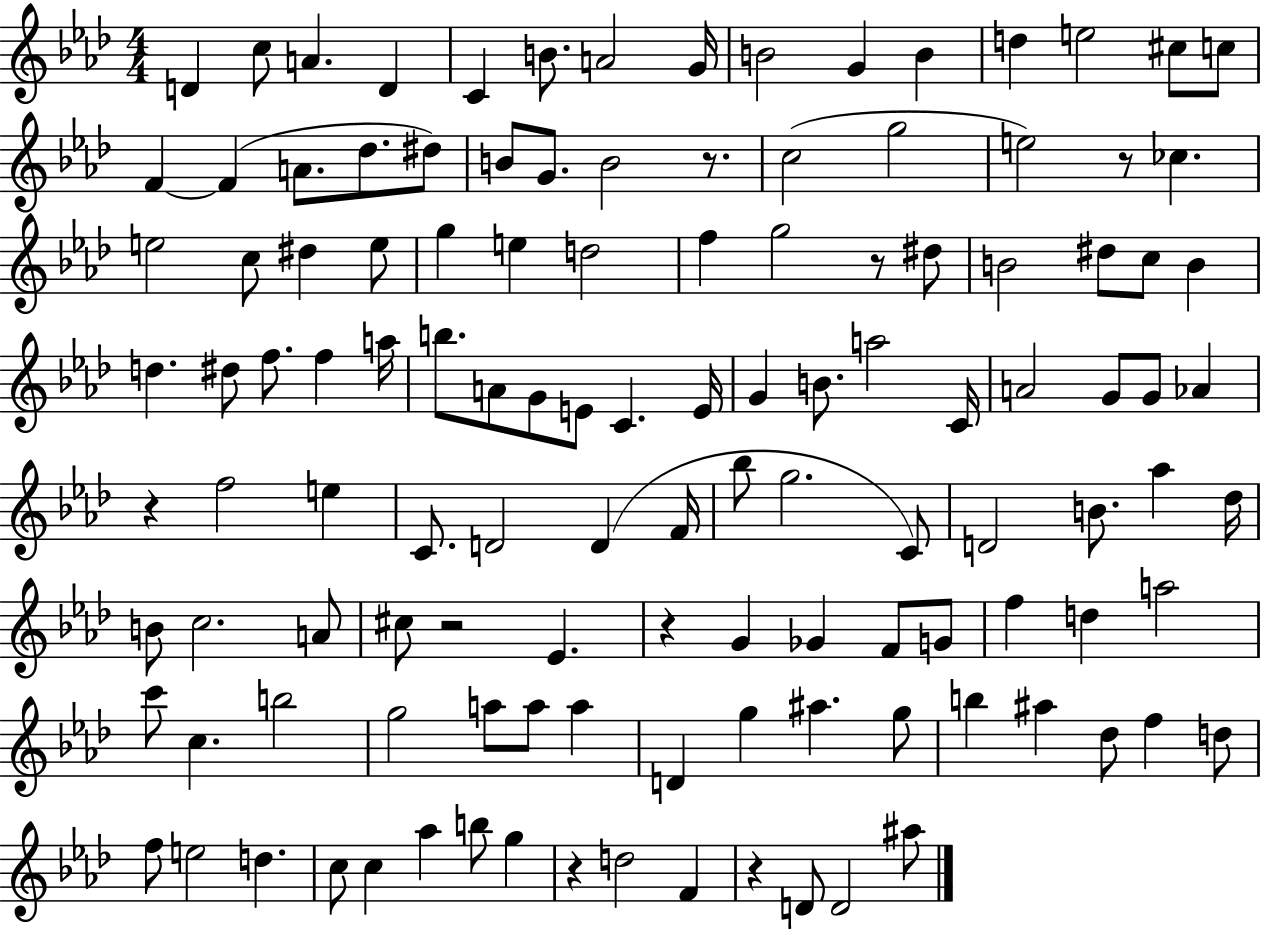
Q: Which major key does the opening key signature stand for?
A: Ab major